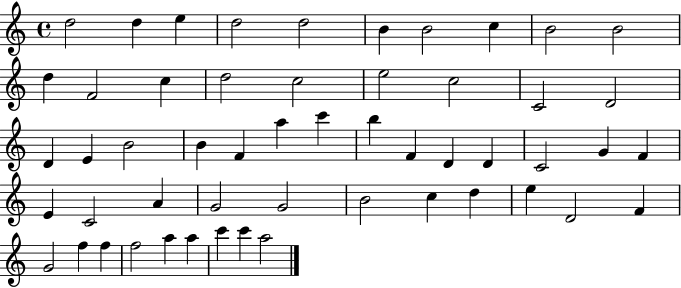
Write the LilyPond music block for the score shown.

{
  \clef treble
  \time 4/4
  \defaultTimeSignature
  \key c \major
  d''2 d''4 e''4 | d''2 d''2 | b'4 b'2 c''4 | b'2 b'2 | \break d''4 f'2 c''4 | d''2 c''2 | e''2 c''2 | c'2 d'2 | \break d'4 e'4 b'2 | b'4 f'4 a''4 c'''4 | b''4 f'4 d'4 d'4 | c'2 g'4 f'4 | \break e'4 c'2 a'4 | g'2 g'2 | b'2 c''4 d''4 | e''4 d'2 f'4 | \break g'2 f''4 f''4 | f''2 a''4 a''4 | c'''4 c'''4 a''2 | \bar "|."
}